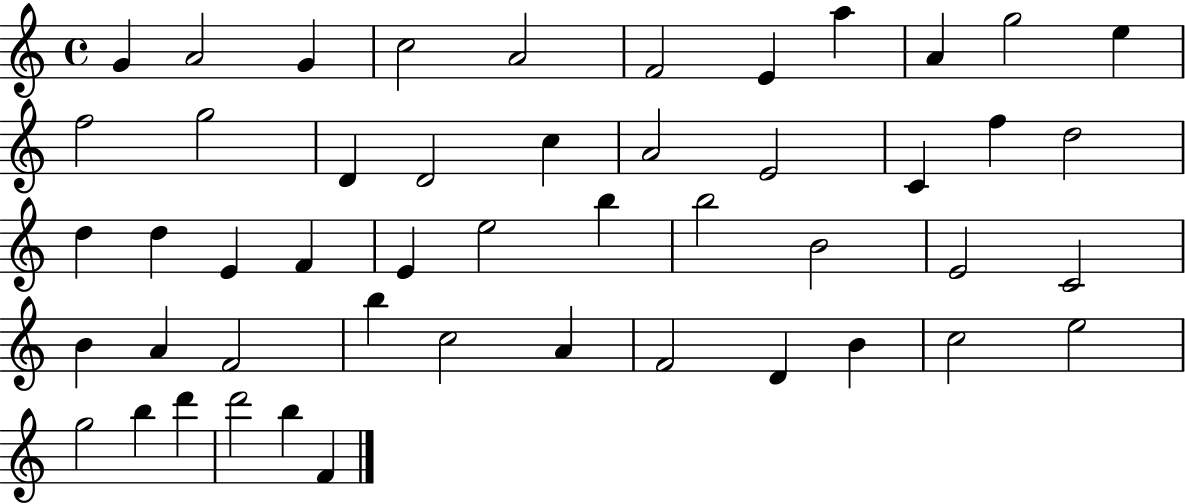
X:1
T:
M:C
L:1/8
K:C
G2 A4 G2 | c4 A4 | F4 E2 a2 | A2 g4 e2 |
f4 g4 | D2 D4 c2 | A4 E4 | C2 f2 d4 |
d2 d2 E2 F2 | E2 e4 b2 | b4 B4 | E4 C4 |
B2 A2 F4 | b2 c4 A2 | F4 D2 B2 | c4 e4 |
g4 b2 d'2 | d'4 b2 F2 |]